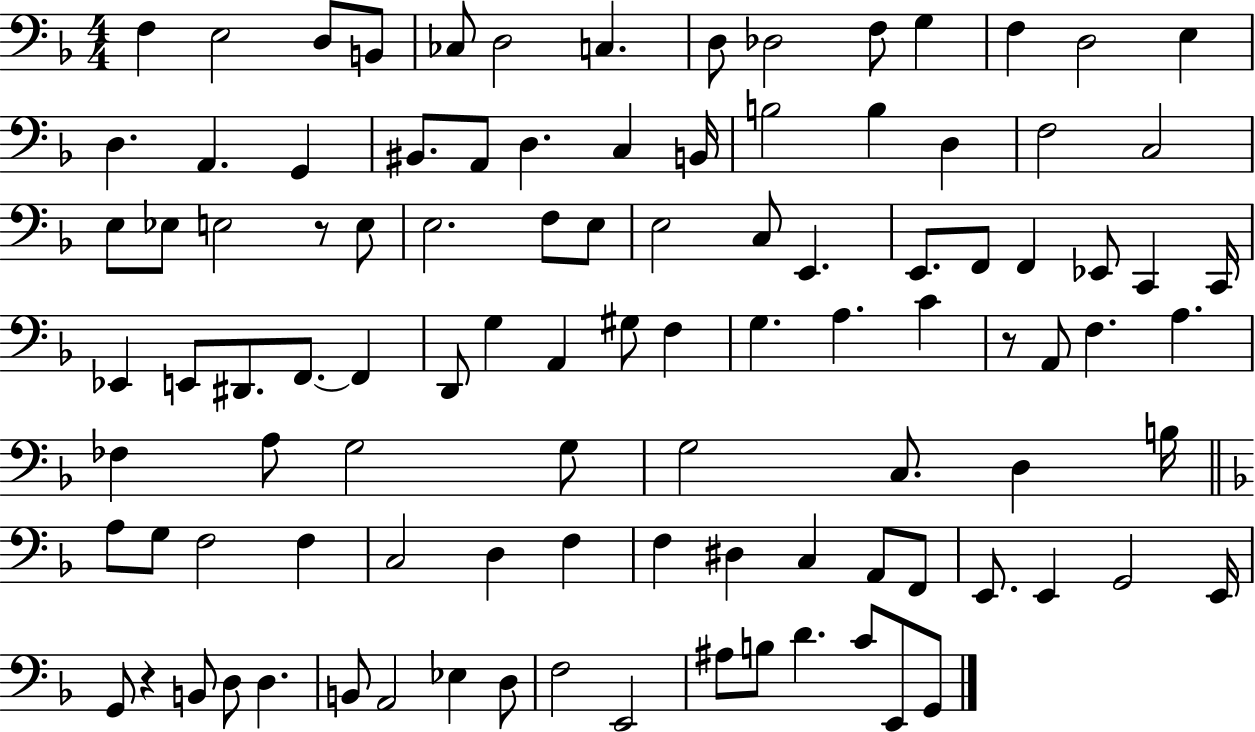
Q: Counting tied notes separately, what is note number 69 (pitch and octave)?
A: G3